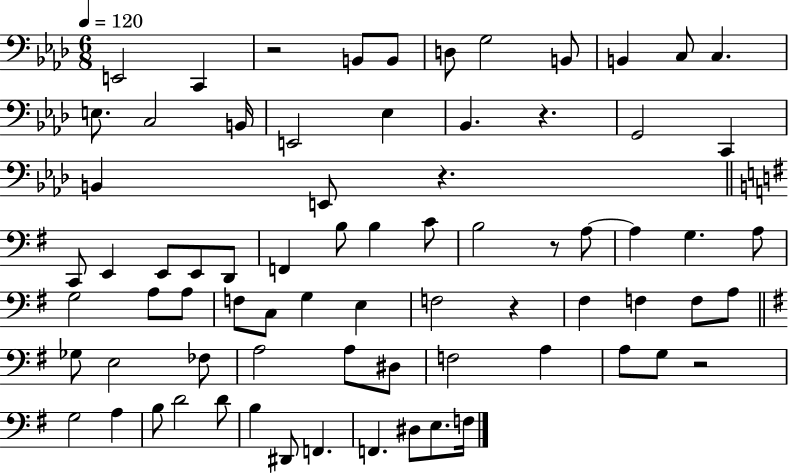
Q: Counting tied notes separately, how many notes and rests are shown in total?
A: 74